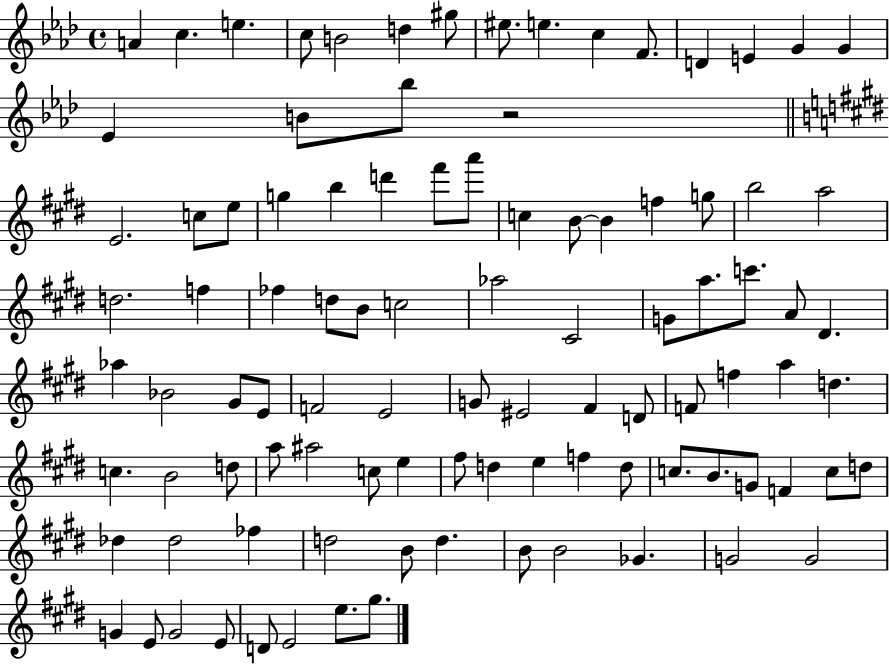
A4/q C5/q. E5/q. C5/e B4/h D5/q G#5/e E#5/e. E5/q. C5/q F4/e. D4/q E4/q G4/q G4/q Eb4/q B4/e Bb5/e R/h E4/h. C5/e E5/e G5/q B5/q D6/q F#6/e A6/e C5/q B4/e B4/q F5/q G5/e B5/h A5/h D5/h. F5/q Fb5/q D5/e B4/e C5/h Ab5/h C#4/h G4/e A5/e. C6/e. A4/e D#4/q. Ab5/q Bb4/h G#4/e E4/e F4/h E4/h G4/e E#4/h F#4/q D4/e F4/e F5/q A5/q D5/q. C5/q. B4/h D5/e A5/e A#5/h C5/e E5/q F#5/e D5/q E5/q F5/q D5/e C5/e. B4/e. G4/e F4/q C5/e D5/e Db5/q Db5/h Fb5/q D5/h B4/e D5/q. B4/e B4/h Gb4/q. G4/h G4/h G4/q E4/e G4/h E4/e D4/e E4/h E5/e. G#5/e.